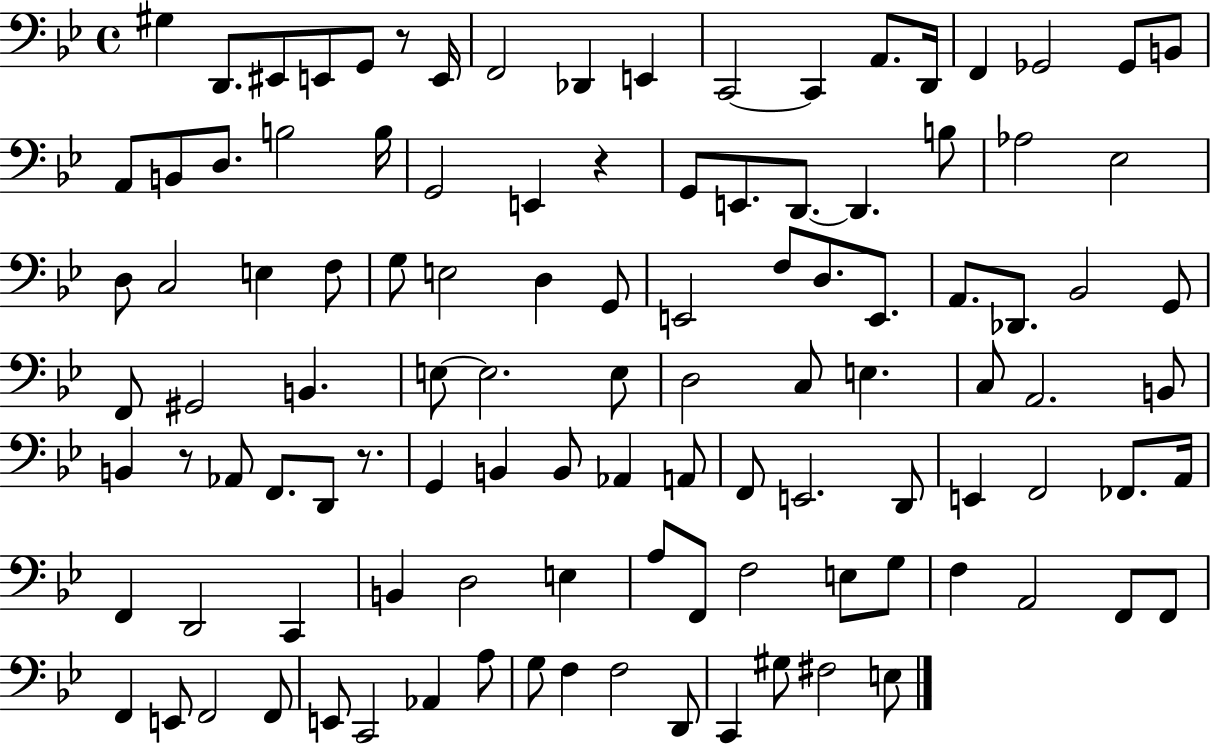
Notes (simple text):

G#3/q D2/e. E#2/e E2/e G2/e R/e E2/s F2/h Db2/q E2/q C2/h C2/q A2/e. D2/s F2/q Gb2/h Gb2/e B2/e A2/e B2/e D3/e. B3/h B3/s G2/h E2/q R/q G2/e E2/e. D2/e. D2/q. B3/e Ab3/h Eb3/h D3/e C3/h E3/q F3/e G3/e E3/h D3/q G2/e E2/h F3/e D3/e. E2/e. A2/e. Db2/e. Bb2/h G2/e F2/e G#2/h B2/q. E3/e E3/h. E3/e D3/h C3/e E3/q. C3/e A2/h. B2/e B2/q R/e Ab2/e F2/e. D2/e R/e. G2/q B2/q B2/e Ab2/q A2/e F2/e E2/h. D2/e E2/q F2/h Fb2/e. A2/s F2/q D2/h C2/q B2/q D3/h E3/q A3/e F2/e F3/h E3/e G3/e F3/q A2/h F2/e F2/e F2/q E2/e F2/h F2/e E2/e C2/h Ab2/q A3/e G3/e F3/q F3/h D2/e C2/q G#3/e F#3/h E3/e